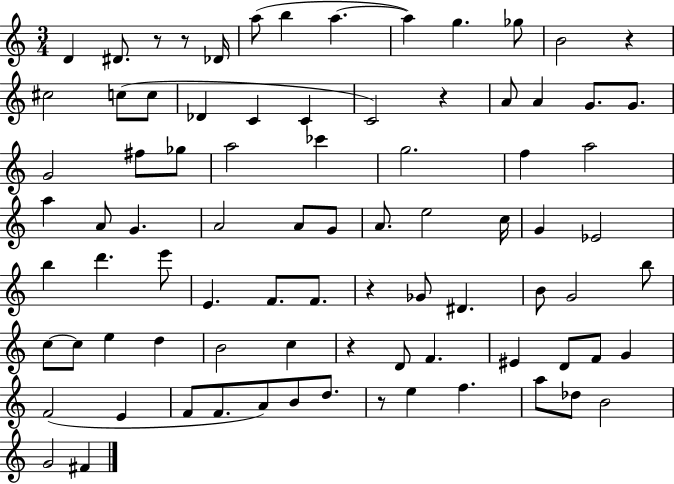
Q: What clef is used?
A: treble